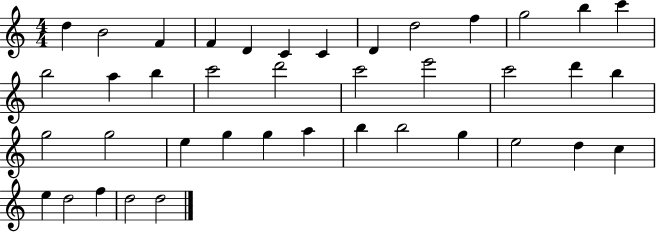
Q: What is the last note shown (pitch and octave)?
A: D5